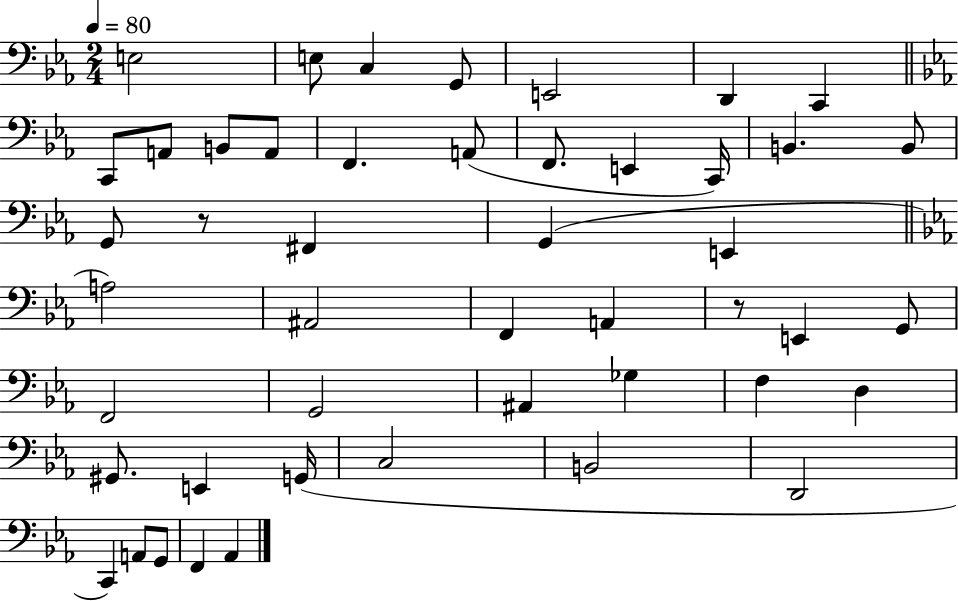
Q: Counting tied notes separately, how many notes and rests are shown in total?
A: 47